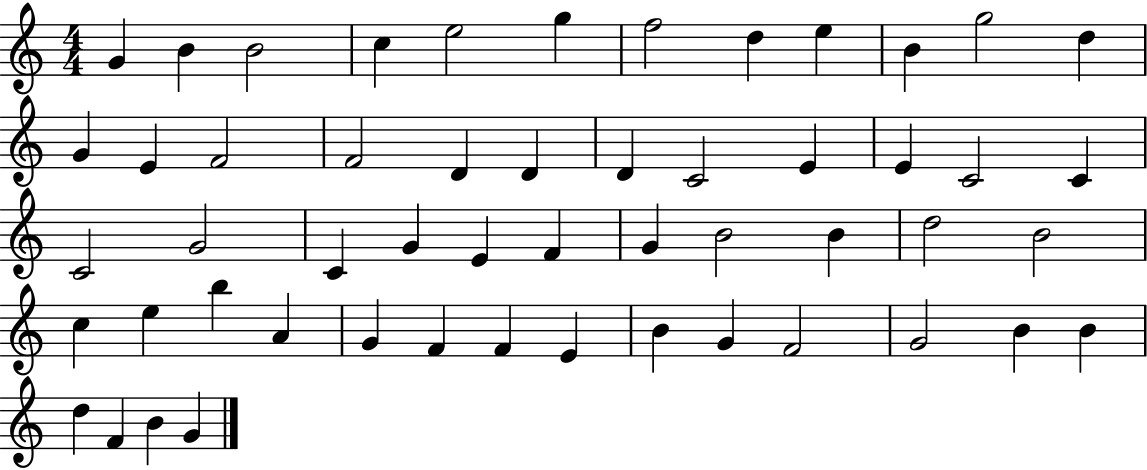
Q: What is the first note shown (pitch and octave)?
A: G4